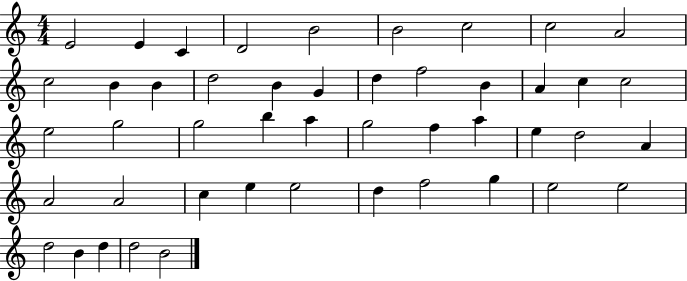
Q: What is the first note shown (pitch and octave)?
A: E4